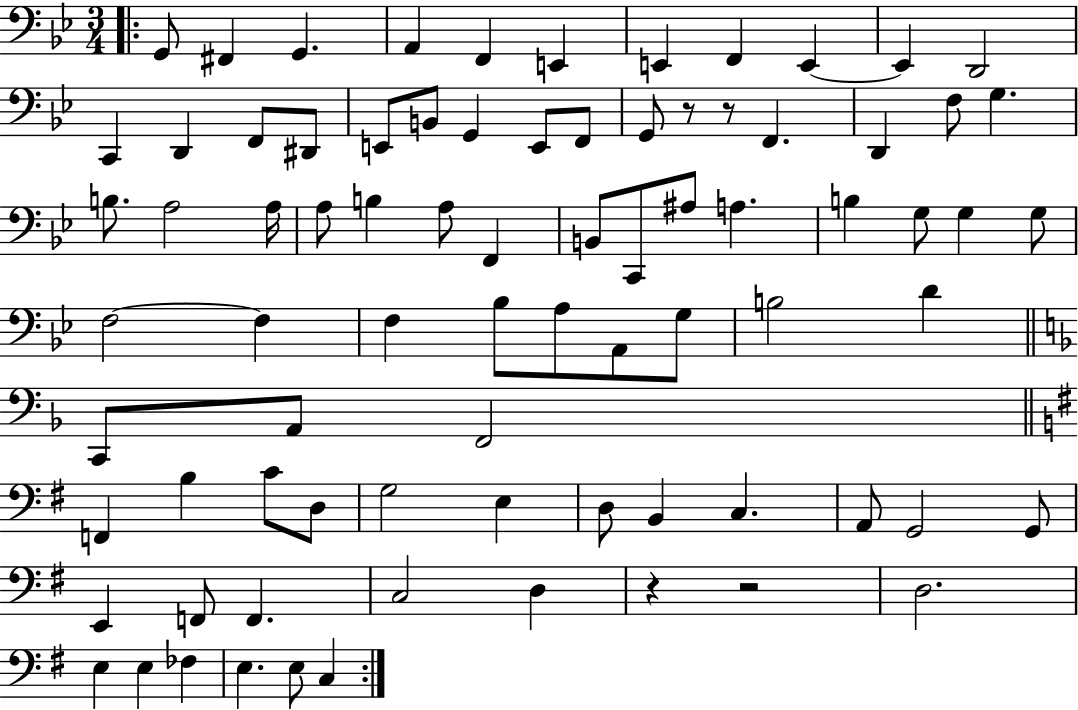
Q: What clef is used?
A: bass